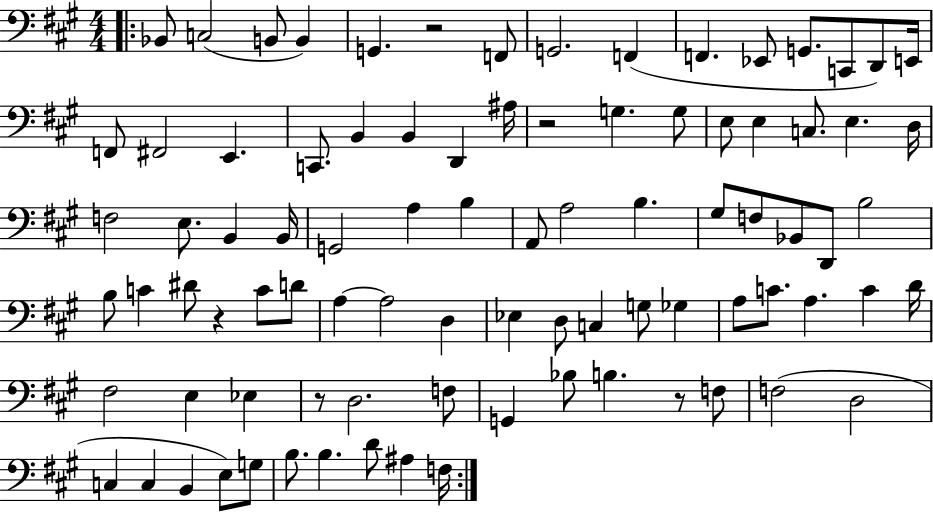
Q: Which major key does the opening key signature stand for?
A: A major